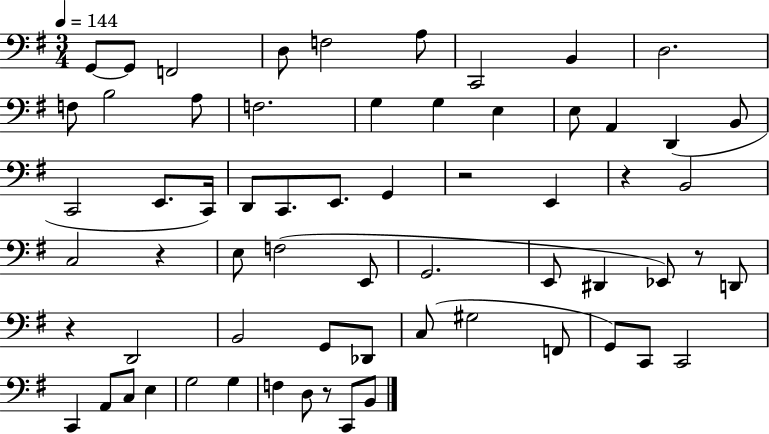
{
  \clef bass
  \numericTimeSignature
  \time 3/4
  \key g \major
  \tempo 4 = 144
  g,8~ g,8 f,2 | d8 f2 a8 | c,2 b,4 | d2. | \break f8 b2 a8 | f2. | g4 g4 e4 | e8 a,4 d,4( b,8 | \break c,2 e,8. c,16) | d,8 c,8. e,8. g,4 | r2 e,4 | r4 b,2 | \break c2 r4 | e8 f2( e,8 | g,2. | e,8 dis,4 ees,8) r8 d,8 | \break r4 d,2 | b,2 g,8 des,8 | c8( gis2 f,8 | g,8) c,8 c,2 | \break c,4 a,8 c8 e4 | g2 g4 | f4 d8 r8 c,8 b,8 | \bar "|."
}